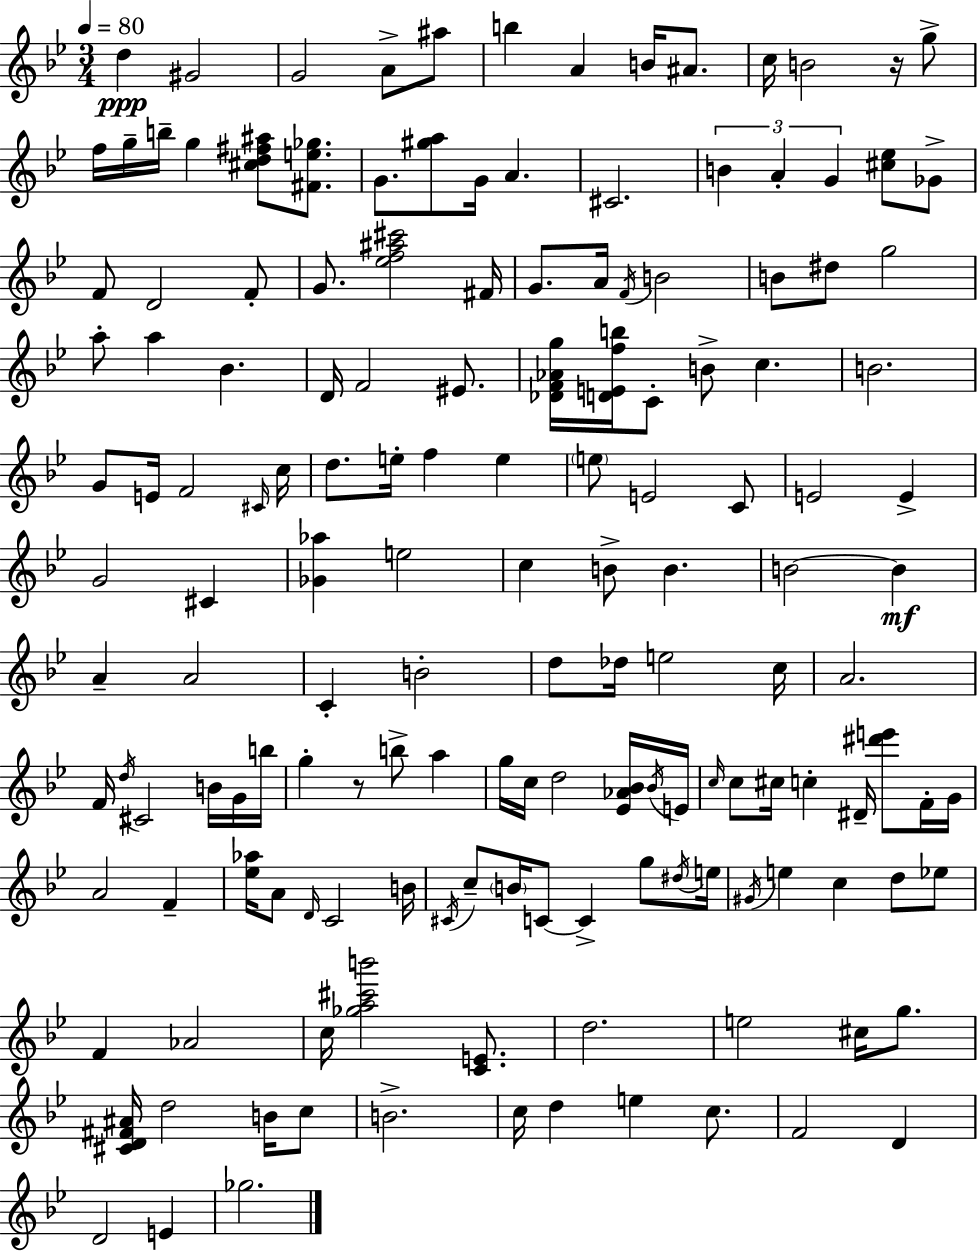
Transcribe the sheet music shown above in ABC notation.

X:1
T:
M:3/4
L:1/8
Q:1/4=80
K:Gm
!ppp!d2 ^G4 | G4 !accent!A ^a | =b2 A2 =B/2 ^A3/2 | c/2 =B4 z/2 !accent!g |
f/2 !tenuto!g/2 !tenuto!=b/2 g2 [^cd^f^a] [^F=e_g]3/2 | G3/2 [^ga] =G/2 A3 | ^C6 | (3=B2 .A2 G2 [^ce] !accent!_G |
F D4 .F | G3/2 [ef^a^c']4 ^F/2 | G3/2 A/2 {/F/2} =B4 | =B ^d g4 |
.a a2 B3 | D/2 F4 ^E3/2 | [_DF_Ag]/2 [=D=Ef=b]/2 .C !accent!=B c3 | =B6 |
G =E/2 F4 {^C/2} =c/2 | d3/2 .=e/2 f2 =e2 | =e =E4 C | =E4 !accent!=E2 |
G4 ^C2 | [_G_a]2 =e4 | c2 !accent!=B =B3 | =B4- !mf!=B2 |
!tenuto!A2 A4 | .C2 .=B4 | d _d/2 =e4 c/2 | A6 |
F/2 {/d/2} ^C4 =B/2 G/2 =b/2 | .g2 z !accent!=b a2 | g/2 c/2 d4 [E_AB]/2 {/B/2} =E/2 | {c/2} c ^c/2 .=c2 !tenuto!^D/2 [^d'=e'] .F/2 G/2 |
A4 !tenuto!F2 | [e_a]/2 =A {D/2} C4 =B/2 | {/^C/2} !tenuto!=c =B/2 =C- !accent!=C2 g {/^d/2} =e/2 | {/^G/2} =e2 c2 d _e |
F2 _A4 | c/2 [_ga^c'=b']4 [=C=E]3/2 | d6 | =e4 ^c/2 g3/2 |
[^CD^F^A]/2 d4 =B/2 =c | !accent!=B6 | c/2 d2 =e2 c3/2 | F4 D2 |
D4 =E2 | _g6 |]